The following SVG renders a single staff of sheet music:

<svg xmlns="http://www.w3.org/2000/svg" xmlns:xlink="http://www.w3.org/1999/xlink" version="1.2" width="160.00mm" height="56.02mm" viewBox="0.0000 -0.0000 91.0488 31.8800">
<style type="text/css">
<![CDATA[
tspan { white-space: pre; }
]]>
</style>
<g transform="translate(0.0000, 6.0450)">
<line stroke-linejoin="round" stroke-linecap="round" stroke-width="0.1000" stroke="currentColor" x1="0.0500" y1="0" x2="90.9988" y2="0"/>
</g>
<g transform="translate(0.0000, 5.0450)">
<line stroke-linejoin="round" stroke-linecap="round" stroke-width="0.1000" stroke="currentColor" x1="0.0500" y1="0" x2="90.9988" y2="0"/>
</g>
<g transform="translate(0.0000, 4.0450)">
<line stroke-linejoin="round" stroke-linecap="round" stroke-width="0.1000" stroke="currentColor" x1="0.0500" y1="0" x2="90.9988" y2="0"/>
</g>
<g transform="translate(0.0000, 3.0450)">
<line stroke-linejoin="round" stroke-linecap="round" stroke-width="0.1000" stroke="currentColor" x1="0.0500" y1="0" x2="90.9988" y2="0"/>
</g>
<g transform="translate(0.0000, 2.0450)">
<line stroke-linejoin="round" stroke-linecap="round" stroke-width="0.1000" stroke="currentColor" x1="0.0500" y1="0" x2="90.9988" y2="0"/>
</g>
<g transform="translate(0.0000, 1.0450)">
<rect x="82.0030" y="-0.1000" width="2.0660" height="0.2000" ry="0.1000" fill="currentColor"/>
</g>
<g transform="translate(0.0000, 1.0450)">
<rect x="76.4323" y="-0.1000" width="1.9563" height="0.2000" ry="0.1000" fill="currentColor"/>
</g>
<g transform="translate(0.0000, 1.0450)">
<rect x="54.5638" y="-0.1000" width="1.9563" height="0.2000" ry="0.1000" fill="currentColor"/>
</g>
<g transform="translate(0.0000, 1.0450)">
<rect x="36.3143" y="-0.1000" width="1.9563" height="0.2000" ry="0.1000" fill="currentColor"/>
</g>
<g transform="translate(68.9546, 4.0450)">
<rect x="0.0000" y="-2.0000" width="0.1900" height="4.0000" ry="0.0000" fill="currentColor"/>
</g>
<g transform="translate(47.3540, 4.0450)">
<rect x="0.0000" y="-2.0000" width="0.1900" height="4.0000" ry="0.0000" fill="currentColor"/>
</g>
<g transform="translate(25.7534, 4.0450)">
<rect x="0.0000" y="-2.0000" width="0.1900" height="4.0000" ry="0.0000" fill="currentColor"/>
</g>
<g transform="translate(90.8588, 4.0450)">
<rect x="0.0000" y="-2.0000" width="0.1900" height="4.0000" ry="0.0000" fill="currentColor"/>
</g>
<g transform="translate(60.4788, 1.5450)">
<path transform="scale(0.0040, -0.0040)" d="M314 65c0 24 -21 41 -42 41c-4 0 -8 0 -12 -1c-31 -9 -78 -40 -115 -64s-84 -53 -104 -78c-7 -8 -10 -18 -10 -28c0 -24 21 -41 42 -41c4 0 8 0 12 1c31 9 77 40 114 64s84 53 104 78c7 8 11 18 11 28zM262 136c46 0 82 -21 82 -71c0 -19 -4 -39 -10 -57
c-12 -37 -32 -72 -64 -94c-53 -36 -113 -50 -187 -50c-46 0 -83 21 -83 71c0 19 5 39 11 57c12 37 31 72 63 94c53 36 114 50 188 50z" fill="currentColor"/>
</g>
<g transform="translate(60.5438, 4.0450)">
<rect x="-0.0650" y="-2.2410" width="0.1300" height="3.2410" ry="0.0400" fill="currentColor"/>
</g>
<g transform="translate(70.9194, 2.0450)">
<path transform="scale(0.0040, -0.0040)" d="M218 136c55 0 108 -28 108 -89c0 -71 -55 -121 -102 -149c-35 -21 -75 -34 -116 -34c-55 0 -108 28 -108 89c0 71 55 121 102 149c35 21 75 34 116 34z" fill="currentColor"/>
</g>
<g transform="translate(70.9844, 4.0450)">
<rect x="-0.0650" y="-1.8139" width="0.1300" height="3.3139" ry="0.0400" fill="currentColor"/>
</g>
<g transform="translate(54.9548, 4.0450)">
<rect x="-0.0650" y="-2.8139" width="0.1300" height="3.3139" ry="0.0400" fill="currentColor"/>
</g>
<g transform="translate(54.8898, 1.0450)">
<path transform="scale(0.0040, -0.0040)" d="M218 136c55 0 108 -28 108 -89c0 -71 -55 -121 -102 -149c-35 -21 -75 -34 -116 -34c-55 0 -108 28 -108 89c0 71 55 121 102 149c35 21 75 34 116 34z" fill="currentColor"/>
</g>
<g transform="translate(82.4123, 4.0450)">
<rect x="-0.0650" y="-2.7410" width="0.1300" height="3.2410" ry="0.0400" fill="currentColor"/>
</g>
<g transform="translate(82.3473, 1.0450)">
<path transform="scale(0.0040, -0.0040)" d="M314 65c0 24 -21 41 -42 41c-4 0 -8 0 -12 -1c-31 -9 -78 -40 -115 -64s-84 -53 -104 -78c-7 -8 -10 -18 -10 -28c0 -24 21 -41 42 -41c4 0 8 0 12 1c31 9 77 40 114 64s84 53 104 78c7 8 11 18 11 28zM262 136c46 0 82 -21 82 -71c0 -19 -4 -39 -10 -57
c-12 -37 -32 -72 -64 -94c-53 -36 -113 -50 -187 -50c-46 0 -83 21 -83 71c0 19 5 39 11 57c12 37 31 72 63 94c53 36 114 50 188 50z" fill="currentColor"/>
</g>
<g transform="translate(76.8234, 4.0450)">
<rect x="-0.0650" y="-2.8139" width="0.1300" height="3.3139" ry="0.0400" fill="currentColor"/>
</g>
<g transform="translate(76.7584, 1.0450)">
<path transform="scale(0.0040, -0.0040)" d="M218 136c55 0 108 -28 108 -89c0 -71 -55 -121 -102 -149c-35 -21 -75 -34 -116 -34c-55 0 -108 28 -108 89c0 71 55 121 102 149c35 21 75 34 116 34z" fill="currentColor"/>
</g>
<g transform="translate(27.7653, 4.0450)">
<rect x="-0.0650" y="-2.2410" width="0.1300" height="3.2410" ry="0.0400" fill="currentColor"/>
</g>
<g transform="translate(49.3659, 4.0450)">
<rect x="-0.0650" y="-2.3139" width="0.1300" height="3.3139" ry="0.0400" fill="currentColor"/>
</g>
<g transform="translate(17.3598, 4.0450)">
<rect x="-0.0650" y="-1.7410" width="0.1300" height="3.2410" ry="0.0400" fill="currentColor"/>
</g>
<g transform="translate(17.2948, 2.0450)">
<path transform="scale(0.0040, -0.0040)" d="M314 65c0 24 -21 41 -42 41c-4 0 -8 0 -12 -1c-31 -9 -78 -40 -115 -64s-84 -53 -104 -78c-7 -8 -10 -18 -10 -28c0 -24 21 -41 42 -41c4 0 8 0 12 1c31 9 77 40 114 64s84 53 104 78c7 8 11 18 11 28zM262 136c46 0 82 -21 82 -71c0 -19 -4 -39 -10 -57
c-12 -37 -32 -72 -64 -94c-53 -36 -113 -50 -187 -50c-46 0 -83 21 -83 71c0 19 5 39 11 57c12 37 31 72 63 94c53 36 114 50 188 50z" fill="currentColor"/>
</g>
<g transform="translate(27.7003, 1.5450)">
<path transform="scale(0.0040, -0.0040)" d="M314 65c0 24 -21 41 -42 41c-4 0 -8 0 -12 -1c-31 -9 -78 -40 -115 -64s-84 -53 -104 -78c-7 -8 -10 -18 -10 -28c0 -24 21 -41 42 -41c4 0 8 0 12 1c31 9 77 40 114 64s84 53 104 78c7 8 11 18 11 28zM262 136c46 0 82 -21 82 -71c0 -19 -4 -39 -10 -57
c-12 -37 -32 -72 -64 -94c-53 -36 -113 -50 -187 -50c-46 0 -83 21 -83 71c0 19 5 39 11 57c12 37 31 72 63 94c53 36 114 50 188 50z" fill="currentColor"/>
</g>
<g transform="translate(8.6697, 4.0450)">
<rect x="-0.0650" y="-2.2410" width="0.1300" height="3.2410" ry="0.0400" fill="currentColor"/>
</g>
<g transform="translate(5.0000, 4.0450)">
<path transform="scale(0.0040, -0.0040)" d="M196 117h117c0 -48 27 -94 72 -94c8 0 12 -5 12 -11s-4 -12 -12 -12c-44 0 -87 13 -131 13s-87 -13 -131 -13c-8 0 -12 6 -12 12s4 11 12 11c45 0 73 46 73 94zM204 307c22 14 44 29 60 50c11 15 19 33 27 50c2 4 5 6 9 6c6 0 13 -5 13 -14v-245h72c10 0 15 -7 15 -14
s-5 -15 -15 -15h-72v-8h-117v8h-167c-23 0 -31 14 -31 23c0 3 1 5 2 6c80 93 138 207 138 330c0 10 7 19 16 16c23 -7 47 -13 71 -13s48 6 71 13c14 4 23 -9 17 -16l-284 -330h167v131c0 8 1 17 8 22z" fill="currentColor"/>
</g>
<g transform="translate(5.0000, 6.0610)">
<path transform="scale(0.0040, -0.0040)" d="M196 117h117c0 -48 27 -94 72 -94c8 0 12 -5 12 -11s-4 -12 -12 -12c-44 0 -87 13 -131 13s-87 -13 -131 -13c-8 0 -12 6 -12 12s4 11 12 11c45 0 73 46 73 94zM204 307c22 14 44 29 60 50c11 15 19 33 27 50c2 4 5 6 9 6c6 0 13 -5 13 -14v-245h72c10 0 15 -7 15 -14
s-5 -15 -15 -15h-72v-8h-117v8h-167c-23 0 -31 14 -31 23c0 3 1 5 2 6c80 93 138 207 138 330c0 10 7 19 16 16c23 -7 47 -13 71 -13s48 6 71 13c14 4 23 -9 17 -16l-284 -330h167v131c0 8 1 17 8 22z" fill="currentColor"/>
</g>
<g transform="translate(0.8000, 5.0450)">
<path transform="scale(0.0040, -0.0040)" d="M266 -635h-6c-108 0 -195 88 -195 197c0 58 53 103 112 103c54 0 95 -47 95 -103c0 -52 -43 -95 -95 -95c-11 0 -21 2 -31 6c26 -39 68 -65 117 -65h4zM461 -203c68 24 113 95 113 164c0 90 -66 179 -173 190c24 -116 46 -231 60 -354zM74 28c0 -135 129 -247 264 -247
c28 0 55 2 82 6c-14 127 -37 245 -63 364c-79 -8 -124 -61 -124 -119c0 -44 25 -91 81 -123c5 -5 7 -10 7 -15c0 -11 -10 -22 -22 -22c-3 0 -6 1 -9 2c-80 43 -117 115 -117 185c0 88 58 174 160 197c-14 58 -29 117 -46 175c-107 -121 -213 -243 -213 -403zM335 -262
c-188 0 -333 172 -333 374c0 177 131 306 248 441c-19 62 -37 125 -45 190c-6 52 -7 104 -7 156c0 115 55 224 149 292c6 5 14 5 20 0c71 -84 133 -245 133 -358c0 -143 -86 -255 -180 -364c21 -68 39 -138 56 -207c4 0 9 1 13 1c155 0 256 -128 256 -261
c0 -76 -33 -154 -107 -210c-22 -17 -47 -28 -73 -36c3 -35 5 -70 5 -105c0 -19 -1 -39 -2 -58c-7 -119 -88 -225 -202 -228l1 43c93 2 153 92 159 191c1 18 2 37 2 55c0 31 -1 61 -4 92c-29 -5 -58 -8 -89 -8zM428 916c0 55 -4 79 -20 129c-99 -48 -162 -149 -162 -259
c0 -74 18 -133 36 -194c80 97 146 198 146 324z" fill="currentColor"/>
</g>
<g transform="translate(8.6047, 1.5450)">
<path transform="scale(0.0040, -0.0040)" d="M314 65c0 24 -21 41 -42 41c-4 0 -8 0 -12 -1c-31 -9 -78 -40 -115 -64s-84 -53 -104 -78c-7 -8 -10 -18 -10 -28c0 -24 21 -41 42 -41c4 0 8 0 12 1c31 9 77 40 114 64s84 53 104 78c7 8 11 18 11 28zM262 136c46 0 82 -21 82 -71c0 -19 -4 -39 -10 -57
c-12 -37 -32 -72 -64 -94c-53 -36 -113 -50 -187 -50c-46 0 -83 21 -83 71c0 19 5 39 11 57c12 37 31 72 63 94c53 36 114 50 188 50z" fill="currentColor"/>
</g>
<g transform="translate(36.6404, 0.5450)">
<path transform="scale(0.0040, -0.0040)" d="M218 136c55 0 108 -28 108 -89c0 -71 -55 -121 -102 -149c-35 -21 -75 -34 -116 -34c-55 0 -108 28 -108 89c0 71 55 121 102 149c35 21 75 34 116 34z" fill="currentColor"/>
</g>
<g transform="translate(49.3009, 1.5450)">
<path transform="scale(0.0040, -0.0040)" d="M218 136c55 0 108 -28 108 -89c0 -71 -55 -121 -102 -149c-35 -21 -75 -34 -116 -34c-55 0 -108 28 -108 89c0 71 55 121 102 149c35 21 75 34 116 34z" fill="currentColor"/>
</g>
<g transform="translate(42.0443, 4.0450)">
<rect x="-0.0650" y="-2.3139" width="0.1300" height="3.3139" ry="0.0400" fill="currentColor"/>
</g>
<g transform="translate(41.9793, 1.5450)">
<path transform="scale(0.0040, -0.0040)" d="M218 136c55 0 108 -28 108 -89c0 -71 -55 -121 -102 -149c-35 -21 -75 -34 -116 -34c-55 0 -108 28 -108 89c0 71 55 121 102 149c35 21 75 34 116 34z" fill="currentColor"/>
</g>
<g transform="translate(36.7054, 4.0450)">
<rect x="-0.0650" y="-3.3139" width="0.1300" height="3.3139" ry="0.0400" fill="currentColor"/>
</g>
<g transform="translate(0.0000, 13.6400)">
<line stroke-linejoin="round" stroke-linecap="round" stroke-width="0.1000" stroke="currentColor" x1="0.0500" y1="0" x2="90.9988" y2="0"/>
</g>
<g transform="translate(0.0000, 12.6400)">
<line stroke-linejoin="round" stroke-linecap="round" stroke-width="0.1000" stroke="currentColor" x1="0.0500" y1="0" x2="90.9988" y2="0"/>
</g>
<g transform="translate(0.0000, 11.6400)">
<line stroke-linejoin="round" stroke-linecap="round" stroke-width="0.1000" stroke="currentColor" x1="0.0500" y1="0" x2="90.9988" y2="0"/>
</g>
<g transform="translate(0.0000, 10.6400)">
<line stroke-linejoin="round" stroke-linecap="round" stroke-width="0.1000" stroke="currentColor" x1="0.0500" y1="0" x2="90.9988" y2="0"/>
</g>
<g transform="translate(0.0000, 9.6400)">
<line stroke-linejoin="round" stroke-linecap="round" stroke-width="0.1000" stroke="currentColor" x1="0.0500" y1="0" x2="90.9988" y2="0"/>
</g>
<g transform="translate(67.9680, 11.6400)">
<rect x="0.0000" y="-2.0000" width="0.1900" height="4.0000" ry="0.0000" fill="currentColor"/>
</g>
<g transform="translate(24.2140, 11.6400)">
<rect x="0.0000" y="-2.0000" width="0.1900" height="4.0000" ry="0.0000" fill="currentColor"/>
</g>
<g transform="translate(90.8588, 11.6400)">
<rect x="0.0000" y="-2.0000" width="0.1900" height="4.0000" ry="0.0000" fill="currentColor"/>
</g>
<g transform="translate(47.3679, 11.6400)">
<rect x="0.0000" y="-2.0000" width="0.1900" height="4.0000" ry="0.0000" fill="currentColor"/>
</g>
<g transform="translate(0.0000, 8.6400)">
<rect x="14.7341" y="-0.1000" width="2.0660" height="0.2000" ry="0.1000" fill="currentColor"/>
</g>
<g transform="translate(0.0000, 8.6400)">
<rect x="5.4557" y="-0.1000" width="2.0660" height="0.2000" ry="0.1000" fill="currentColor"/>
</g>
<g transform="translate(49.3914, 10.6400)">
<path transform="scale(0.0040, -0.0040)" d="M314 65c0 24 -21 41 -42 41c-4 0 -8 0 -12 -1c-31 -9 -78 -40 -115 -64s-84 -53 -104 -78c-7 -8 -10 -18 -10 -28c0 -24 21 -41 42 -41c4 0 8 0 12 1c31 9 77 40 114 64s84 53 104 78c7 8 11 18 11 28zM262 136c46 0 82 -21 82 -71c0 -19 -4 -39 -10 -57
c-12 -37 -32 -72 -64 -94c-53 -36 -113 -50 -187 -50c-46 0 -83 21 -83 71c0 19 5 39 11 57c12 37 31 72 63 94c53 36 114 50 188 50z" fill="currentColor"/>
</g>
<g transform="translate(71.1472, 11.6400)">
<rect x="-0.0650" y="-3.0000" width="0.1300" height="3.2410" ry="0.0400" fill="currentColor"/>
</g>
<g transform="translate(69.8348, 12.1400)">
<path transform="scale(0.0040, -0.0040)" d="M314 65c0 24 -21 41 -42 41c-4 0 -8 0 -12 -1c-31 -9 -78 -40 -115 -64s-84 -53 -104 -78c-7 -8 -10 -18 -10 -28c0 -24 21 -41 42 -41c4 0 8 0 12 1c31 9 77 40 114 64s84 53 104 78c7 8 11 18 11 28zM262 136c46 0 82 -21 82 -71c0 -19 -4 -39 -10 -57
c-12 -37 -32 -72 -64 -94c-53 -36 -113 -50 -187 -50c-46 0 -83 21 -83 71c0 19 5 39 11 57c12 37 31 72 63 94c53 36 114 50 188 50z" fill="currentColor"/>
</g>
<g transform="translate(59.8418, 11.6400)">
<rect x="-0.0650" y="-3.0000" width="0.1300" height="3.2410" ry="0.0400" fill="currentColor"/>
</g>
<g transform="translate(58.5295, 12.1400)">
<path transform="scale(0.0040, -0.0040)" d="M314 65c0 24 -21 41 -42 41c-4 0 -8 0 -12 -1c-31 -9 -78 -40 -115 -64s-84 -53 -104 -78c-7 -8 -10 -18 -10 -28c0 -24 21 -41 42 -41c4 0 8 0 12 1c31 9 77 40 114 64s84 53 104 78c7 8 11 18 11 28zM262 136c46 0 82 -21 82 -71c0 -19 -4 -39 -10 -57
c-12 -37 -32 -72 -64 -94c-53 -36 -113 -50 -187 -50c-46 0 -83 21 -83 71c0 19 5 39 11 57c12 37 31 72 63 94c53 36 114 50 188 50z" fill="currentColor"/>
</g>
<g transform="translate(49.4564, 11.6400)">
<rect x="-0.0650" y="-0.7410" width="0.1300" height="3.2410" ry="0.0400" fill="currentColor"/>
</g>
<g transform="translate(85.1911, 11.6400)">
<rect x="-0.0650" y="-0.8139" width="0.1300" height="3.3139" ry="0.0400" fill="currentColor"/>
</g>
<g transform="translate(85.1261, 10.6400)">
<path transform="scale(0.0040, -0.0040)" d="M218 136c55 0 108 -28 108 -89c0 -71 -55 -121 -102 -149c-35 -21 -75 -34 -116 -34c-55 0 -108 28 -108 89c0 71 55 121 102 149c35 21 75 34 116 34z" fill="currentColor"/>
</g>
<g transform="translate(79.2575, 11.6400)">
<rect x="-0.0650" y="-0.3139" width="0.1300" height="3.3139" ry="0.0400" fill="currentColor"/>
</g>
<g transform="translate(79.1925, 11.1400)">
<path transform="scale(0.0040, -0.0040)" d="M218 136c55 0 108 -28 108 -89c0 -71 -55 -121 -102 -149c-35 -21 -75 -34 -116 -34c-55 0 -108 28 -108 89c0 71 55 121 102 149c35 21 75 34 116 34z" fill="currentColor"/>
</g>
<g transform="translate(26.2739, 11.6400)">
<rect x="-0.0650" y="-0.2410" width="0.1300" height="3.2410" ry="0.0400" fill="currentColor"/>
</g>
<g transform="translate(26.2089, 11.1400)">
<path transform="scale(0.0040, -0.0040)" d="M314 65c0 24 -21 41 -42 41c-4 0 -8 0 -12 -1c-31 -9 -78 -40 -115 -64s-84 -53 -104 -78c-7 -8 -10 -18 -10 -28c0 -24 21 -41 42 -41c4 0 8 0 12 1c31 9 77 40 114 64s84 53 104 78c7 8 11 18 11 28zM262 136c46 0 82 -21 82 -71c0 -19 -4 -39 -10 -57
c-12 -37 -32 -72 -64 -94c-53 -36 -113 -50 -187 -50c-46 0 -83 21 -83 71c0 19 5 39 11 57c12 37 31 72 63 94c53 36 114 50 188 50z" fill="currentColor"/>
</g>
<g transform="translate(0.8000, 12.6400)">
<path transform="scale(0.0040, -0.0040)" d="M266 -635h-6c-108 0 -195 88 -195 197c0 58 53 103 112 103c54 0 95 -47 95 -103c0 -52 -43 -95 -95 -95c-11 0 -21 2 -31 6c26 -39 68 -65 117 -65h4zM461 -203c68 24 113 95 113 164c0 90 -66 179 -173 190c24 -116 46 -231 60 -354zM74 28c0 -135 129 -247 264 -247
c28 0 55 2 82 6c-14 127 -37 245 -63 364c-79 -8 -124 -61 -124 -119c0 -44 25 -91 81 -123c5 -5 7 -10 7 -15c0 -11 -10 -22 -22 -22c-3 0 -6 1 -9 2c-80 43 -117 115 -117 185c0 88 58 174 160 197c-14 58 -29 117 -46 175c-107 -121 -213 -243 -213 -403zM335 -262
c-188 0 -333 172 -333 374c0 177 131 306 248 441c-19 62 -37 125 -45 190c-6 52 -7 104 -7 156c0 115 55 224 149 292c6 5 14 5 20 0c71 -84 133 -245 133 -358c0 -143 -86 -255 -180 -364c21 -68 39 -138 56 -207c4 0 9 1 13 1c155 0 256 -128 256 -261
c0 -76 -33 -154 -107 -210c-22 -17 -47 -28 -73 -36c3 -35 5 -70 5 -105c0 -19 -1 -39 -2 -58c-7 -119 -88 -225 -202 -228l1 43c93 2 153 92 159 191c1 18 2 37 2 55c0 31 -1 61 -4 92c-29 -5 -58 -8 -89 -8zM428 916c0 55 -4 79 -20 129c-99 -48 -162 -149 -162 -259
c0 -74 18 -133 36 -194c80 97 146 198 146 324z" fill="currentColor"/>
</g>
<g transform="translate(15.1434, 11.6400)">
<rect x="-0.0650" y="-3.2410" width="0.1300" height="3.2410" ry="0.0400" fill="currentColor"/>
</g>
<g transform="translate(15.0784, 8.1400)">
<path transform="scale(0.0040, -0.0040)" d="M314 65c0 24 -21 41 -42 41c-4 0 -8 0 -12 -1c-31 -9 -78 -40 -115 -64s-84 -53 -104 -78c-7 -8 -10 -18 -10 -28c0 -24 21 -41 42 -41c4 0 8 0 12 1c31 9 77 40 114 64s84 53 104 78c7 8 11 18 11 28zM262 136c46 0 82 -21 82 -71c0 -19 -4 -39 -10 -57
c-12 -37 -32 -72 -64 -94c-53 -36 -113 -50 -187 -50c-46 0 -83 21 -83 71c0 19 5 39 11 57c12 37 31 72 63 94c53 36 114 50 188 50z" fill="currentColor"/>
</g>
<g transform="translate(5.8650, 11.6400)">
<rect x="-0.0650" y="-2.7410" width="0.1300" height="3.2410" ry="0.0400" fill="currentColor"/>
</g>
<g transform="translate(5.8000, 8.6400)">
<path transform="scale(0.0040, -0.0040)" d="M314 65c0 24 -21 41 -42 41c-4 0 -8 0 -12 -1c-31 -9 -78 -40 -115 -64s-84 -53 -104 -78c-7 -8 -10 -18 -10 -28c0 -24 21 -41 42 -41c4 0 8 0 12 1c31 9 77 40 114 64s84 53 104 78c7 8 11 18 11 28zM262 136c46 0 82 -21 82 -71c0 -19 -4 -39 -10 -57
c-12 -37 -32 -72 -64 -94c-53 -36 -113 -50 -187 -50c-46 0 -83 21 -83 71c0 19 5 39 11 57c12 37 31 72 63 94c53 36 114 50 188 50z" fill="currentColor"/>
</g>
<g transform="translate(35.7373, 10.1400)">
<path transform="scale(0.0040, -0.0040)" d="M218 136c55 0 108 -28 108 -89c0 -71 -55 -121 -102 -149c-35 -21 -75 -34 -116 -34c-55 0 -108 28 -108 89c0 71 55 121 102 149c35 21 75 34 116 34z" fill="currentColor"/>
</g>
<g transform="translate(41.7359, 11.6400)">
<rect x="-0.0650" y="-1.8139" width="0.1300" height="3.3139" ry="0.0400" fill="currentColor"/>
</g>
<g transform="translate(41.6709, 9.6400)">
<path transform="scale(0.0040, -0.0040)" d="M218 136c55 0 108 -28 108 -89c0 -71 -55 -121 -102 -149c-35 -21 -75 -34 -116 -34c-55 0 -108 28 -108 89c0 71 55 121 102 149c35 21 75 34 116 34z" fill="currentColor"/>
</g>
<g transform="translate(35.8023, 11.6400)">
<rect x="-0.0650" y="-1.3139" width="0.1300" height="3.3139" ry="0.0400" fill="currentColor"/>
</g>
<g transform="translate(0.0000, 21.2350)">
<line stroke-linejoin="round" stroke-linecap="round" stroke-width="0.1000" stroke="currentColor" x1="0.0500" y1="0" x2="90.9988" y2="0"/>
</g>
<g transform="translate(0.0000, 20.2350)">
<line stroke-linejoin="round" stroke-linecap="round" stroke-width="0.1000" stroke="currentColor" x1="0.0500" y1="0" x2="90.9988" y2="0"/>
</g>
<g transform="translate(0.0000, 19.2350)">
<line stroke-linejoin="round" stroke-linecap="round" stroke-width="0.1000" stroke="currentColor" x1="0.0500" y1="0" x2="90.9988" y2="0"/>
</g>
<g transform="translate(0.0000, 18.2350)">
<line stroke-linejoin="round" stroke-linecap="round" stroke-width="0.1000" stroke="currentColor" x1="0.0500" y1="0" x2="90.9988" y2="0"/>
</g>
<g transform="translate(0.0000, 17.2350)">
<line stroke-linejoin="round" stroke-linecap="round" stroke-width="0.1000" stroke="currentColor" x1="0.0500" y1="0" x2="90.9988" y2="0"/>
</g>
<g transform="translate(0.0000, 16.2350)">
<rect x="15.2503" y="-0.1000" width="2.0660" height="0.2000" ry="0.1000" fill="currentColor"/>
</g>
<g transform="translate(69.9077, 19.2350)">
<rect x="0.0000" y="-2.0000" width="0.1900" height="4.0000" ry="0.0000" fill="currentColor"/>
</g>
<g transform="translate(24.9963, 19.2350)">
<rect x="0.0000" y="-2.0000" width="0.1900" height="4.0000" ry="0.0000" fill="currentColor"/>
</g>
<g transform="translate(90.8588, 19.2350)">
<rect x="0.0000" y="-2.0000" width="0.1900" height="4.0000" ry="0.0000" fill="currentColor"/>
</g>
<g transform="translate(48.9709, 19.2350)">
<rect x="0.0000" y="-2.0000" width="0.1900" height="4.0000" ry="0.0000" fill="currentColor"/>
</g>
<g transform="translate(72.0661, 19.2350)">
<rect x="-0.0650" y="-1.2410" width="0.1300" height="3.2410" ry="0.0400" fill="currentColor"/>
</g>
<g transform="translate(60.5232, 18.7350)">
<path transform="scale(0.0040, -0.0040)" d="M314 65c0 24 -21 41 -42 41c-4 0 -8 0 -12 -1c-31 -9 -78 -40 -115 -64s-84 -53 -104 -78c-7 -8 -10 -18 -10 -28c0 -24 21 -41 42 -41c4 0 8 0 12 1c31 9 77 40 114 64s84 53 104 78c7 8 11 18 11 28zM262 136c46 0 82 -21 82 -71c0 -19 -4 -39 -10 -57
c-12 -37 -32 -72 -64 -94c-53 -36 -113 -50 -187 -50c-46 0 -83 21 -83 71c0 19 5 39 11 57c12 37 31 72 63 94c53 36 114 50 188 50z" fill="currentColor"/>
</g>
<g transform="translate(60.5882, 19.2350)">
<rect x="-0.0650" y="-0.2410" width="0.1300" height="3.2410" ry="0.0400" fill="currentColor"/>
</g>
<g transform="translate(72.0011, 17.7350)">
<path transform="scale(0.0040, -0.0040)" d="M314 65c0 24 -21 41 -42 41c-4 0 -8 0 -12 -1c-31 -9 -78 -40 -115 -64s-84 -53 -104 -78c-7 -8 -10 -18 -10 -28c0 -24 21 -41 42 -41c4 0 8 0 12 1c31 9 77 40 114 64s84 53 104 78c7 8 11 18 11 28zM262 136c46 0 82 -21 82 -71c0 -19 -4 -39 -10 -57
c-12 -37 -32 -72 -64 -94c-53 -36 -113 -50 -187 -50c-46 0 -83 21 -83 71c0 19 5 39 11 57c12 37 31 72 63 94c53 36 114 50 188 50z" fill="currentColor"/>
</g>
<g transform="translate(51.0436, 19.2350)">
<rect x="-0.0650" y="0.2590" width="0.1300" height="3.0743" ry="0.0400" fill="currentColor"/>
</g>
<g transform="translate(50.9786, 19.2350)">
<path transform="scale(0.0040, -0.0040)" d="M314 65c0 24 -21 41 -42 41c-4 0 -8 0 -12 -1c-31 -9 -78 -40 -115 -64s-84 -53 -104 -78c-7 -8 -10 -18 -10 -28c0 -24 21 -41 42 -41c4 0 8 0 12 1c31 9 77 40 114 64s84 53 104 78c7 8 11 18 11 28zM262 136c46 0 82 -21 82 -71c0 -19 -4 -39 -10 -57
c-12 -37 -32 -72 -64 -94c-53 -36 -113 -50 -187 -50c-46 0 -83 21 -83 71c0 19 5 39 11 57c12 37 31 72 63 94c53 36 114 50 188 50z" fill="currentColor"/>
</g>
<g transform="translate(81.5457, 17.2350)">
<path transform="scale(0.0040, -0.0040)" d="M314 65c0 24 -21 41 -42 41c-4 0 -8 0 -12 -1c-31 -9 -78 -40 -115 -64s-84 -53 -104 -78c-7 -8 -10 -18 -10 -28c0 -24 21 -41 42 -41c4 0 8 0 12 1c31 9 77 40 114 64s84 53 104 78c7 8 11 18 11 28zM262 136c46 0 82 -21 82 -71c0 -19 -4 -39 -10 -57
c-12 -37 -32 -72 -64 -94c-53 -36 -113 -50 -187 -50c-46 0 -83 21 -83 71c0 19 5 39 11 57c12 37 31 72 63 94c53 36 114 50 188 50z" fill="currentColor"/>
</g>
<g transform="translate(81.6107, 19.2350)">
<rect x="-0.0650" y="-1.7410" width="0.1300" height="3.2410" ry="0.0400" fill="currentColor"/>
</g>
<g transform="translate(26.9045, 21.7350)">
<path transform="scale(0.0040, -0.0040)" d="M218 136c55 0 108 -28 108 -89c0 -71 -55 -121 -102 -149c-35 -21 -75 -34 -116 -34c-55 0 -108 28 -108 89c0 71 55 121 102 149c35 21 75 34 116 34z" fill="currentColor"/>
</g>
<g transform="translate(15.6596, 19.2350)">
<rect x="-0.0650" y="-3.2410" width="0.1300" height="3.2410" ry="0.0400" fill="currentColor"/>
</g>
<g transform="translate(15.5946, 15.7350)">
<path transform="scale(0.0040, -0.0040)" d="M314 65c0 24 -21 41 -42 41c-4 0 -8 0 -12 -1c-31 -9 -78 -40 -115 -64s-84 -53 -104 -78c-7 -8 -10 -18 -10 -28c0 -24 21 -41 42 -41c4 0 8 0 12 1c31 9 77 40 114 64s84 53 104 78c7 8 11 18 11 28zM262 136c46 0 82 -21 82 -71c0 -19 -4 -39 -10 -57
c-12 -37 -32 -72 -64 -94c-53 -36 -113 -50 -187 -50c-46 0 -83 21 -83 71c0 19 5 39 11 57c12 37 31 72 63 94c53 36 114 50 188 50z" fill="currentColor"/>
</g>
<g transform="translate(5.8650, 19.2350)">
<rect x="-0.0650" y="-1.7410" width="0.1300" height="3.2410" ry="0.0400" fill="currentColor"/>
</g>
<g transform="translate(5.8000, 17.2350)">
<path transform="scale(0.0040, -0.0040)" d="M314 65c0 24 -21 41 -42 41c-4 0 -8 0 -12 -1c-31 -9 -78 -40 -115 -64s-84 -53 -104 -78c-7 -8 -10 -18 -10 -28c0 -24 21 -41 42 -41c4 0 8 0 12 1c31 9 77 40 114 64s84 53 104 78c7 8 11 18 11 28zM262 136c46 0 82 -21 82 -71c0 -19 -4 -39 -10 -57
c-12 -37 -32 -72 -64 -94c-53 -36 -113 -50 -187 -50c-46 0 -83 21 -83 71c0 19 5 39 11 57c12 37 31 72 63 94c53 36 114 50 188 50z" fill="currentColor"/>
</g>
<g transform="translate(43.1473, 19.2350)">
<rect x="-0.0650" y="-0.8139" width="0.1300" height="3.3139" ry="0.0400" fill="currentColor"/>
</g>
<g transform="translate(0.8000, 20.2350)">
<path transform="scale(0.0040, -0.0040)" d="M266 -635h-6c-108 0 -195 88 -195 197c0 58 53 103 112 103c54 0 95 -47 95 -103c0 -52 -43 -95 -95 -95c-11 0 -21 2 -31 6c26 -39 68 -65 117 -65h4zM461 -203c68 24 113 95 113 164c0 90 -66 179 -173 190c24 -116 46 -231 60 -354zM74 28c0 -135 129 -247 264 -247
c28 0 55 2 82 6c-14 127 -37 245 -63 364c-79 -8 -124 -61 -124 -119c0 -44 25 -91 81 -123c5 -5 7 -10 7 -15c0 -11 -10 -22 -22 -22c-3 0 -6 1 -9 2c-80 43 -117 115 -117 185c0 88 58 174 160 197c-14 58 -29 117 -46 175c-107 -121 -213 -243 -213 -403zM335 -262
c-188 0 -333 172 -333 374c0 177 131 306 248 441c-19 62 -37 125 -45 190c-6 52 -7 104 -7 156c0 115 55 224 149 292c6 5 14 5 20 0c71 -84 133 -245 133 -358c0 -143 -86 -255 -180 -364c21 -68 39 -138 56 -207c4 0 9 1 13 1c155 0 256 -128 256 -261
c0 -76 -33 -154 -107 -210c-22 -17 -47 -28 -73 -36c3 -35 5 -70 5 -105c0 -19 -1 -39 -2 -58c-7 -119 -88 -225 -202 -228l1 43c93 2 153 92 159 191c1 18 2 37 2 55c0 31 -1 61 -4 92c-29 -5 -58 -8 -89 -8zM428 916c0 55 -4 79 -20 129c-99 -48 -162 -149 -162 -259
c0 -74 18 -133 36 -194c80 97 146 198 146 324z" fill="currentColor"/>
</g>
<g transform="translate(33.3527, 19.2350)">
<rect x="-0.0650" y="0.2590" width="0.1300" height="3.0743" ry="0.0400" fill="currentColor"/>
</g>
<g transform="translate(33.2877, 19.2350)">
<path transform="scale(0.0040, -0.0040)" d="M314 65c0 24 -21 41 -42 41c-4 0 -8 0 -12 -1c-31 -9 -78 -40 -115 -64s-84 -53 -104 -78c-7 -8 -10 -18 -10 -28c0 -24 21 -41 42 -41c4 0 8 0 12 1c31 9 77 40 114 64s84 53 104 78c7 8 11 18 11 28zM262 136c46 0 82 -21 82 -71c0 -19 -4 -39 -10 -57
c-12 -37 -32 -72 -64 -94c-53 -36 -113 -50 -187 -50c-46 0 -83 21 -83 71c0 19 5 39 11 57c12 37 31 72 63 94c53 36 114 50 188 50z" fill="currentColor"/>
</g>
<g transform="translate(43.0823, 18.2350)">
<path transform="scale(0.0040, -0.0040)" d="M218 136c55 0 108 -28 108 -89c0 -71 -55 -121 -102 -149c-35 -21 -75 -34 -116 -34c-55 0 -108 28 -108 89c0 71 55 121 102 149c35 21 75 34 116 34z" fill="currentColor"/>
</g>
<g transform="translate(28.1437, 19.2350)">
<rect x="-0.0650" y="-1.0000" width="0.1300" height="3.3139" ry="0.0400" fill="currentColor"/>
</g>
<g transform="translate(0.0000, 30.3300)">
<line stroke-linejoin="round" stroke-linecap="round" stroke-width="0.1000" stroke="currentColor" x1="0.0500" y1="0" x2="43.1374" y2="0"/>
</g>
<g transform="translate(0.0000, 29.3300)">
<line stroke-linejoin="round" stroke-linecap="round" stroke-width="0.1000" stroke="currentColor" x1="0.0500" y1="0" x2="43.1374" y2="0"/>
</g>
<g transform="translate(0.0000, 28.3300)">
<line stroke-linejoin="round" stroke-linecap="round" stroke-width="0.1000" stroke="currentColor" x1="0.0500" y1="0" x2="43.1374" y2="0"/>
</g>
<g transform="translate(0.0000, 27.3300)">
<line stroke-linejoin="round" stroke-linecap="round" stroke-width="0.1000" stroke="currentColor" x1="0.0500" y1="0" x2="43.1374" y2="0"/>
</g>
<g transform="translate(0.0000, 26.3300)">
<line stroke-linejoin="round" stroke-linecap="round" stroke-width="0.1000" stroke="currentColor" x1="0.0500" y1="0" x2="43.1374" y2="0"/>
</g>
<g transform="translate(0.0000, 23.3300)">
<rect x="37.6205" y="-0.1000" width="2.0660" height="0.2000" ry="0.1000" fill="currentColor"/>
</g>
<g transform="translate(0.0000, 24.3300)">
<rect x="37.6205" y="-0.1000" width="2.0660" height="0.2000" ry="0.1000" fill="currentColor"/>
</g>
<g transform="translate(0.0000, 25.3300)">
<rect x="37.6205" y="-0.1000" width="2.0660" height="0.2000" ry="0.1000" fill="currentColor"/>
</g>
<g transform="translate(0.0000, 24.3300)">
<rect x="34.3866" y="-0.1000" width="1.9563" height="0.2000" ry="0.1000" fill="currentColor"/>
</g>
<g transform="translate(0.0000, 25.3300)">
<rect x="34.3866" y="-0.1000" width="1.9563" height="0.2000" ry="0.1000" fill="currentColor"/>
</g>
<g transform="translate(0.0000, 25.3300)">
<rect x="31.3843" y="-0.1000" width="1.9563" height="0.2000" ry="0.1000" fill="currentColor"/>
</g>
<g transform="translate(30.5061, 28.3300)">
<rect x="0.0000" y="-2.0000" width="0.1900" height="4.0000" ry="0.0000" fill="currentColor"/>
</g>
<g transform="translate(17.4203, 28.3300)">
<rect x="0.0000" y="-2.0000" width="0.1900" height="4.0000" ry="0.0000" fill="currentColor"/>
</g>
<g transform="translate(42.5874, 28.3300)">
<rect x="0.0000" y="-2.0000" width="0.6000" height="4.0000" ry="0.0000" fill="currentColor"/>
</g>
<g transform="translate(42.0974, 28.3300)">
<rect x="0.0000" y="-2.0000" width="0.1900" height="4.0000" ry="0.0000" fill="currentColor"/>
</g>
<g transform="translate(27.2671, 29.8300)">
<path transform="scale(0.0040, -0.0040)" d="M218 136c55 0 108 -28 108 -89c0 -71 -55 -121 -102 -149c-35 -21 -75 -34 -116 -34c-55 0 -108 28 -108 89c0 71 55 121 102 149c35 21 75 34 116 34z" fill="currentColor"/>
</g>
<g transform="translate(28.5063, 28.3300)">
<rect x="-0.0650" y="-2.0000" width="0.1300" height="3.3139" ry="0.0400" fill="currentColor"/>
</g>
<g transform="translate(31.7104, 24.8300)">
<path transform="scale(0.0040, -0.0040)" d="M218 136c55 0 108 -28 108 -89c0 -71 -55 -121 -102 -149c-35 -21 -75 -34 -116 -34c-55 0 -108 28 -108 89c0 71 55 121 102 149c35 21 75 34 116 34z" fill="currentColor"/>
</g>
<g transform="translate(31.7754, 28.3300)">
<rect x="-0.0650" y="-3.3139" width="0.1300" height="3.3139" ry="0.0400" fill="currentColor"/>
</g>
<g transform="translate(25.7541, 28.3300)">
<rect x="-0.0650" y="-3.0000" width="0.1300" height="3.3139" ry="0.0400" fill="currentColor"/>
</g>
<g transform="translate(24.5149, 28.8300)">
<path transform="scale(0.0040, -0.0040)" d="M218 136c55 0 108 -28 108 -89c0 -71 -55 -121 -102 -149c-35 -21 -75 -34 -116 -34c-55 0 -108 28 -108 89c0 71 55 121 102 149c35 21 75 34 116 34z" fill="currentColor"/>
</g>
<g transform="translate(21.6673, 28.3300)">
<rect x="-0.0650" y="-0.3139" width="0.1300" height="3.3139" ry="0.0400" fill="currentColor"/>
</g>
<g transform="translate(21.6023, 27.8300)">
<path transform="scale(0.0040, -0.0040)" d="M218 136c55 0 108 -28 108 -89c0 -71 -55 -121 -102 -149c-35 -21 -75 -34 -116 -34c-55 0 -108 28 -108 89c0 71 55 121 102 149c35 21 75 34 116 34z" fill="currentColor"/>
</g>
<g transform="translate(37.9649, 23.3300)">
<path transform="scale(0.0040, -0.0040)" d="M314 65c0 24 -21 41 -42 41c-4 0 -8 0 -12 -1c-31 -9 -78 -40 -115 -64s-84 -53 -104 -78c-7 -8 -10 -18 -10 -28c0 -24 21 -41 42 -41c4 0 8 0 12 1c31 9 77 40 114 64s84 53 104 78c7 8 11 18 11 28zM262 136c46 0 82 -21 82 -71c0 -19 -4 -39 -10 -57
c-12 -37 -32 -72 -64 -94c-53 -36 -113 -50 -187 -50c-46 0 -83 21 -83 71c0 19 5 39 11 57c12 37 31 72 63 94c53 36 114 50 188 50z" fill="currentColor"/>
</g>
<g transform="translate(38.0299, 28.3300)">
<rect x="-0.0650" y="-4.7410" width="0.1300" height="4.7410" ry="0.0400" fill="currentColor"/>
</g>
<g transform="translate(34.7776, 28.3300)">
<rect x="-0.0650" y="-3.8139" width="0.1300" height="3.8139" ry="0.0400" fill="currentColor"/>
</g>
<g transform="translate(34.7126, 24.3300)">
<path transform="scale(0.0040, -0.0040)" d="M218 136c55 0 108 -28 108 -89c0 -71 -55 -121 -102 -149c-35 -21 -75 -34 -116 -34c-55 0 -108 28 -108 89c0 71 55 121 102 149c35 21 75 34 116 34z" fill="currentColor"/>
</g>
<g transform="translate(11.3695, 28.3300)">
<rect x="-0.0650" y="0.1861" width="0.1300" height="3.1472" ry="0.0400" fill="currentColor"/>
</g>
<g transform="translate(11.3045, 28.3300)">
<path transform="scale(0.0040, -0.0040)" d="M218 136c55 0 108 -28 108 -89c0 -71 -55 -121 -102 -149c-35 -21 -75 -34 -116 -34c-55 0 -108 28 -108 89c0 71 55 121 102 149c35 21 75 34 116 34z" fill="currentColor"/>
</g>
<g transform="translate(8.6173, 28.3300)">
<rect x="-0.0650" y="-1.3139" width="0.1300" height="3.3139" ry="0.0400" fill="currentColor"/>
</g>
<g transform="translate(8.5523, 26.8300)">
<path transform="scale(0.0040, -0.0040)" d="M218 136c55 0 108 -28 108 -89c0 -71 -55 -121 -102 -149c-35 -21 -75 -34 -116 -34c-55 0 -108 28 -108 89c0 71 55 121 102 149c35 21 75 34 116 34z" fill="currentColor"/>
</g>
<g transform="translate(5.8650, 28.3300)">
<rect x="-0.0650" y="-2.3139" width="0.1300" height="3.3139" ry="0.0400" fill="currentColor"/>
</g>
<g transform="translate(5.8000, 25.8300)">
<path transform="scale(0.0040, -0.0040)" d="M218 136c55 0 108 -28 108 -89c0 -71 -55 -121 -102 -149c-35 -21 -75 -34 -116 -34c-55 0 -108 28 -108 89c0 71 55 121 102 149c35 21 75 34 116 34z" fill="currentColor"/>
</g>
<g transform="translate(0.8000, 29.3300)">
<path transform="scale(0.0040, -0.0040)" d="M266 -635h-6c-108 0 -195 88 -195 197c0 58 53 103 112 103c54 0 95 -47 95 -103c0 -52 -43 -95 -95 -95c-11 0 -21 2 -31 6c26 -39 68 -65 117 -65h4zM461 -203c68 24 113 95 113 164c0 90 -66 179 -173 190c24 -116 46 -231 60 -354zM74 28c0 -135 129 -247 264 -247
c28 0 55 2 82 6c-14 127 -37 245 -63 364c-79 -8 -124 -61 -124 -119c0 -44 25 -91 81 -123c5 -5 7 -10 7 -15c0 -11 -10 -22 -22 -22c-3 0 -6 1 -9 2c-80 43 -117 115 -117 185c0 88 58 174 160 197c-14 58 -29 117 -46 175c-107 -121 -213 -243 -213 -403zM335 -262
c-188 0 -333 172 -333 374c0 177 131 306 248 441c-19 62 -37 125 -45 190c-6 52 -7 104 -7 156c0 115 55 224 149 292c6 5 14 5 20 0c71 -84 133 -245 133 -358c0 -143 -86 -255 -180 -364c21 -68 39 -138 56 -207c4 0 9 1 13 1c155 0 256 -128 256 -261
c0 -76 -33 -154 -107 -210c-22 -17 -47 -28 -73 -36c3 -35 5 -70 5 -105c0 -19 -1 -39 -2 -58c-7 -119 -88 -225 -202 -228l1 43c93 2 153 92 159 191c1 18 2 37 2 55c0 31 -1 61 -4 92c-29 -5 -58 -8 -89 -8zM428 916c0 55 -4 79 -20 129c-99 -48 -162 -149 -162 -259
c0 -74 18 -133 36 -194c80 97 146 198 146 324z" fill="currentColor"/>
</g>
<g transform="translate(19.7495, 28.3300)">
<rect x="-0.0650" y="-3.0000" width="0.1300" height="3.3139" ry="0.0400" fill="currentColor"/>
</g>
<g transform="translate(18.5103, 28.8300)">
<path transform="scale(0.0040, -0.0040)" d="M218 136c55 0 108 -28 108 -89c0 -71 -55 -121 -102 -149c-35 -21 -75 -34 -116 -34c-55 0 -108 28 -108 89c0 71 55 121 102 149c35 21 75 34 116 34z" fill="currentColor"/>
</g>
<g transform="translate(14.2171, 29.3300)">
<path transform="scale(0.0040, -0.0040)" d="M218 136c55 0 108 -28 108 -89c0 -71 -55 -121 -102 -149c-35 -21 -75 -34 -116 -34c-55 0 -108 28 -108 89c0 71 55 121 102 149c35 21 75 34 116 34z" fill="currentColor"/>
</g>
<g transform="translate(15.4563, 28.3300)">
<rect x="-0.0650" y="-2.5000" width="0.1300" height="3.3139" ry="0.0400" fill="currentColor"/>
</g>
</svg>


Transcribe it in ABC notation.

X:1
T:
M:4/4
L:1/8
K:C
g4 f4 | g4 b2 g2 | g2 a2 g4 | f2 a2 a4 |
a4 b4 | c4 e2 f2 | d4 A4 | A4 c2 d2 |
f4 b4 | D2 B4 d2 | B4 c4 | e4 f4 |
g2 e2 B2 G2 | A2 c2 A2 F2 | b2 c'2 e'4 |]